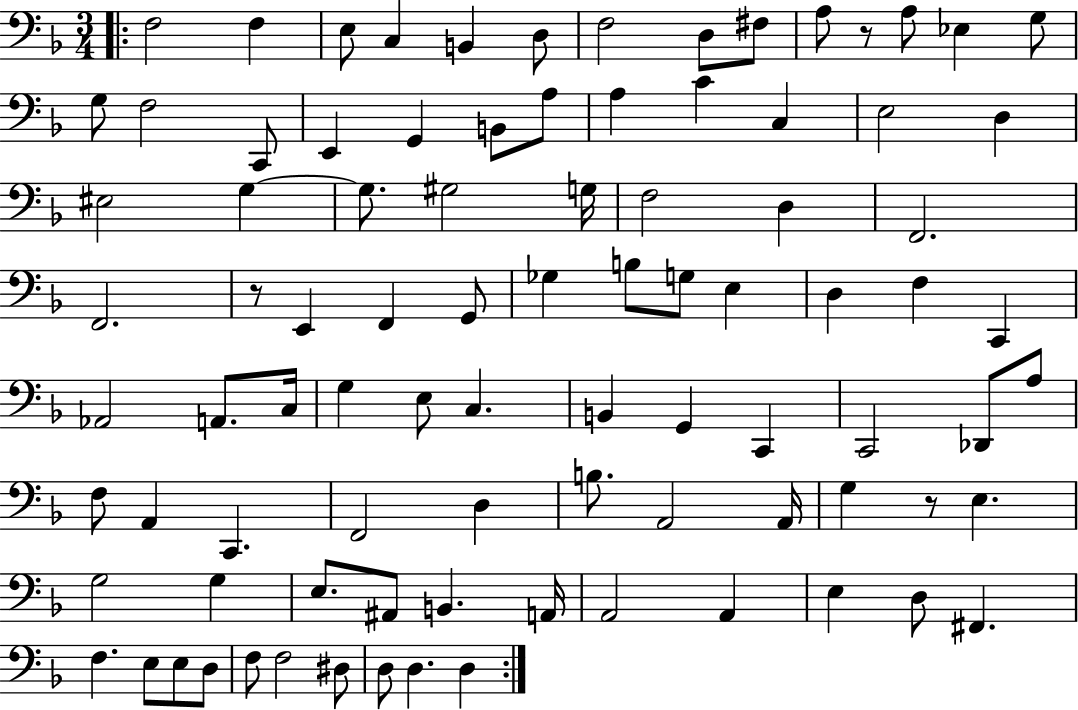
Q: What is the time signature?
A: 3/4